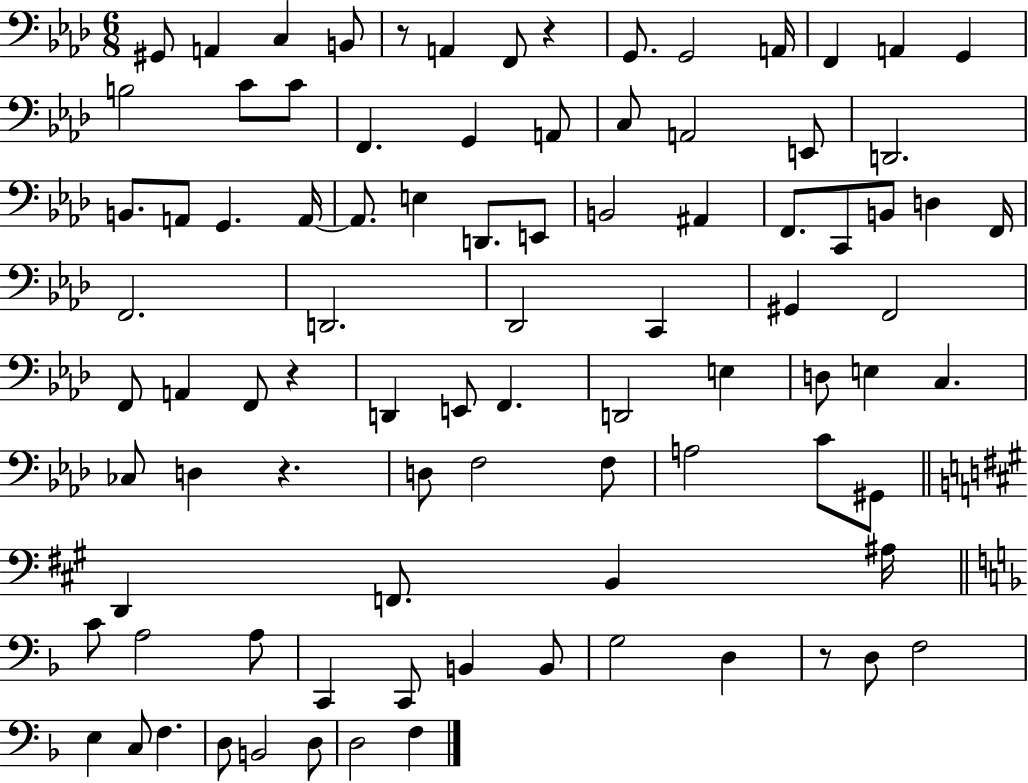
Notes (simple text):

G#2/e A2/q C3/q B2/e R/e A2/q F2/e R/q G2/e. G2/h A2/s F2/q A2/q G2/q B3/h C4/e C4/e F2/q. G2/q A2/e C3/e A2/h E2/e D2/h. B2/e. A2/e G2/q. A2/s A2/e. E3/q D2/e. E2/e B2/h A#2/q F2/e. C2/e B2/e D3/q F2/s F2/h. D2/h. Db2/h C2/q G#2/q F2/h F2/e A2/q F2/e R/q D2/q E2/e F2/q. D2/h E3/q D3/e E3/q C3/q. Cb3/e D3/q R/q. D3/e F3/h F3/e A3/h C4/e G#2/e D2/q F2/e. B2/q A#3/s C4/e A3/h A3/e C2/q C2/e B2/q B2/e G3/h D3/q R/e D3/e F3/h E3/q C3/e F3/q. D3/e B2/h D3/e D3/h F3/q